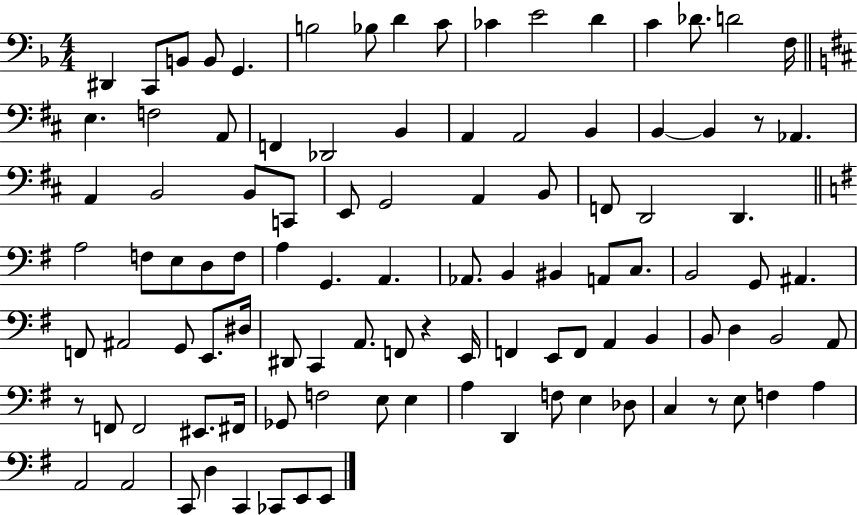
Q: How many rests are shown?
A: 4